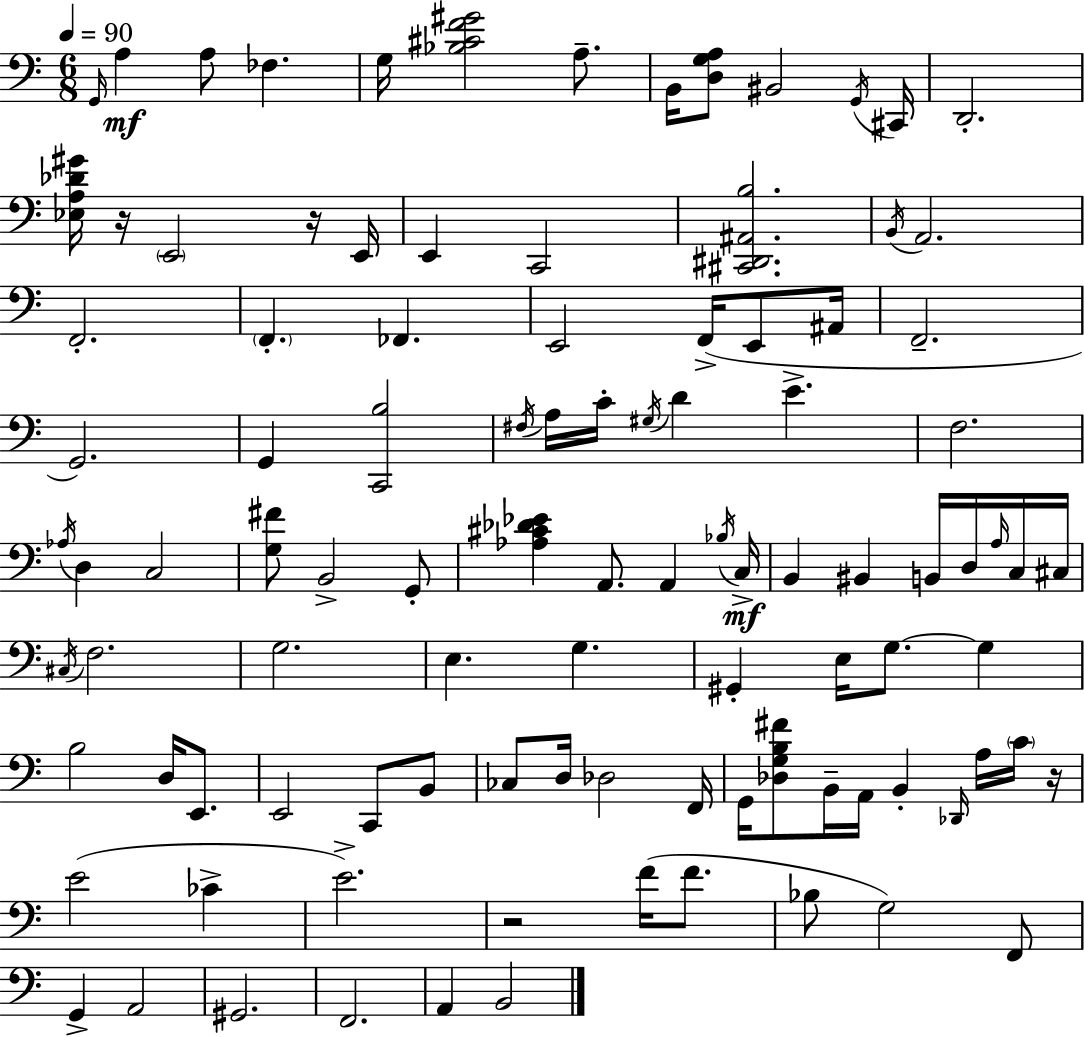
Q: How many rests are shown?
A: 4